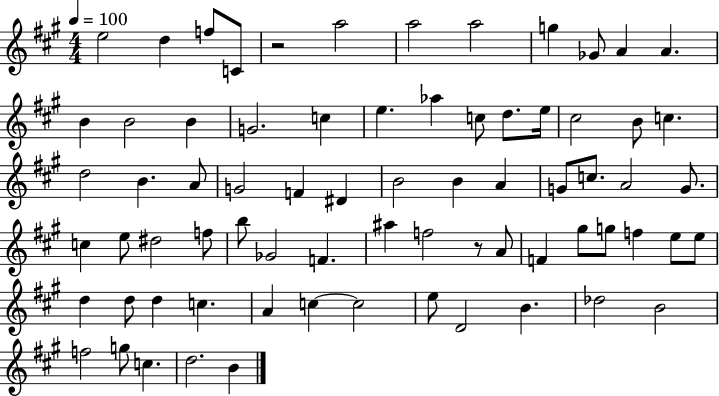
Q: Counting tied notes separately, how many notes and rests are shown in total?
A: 72